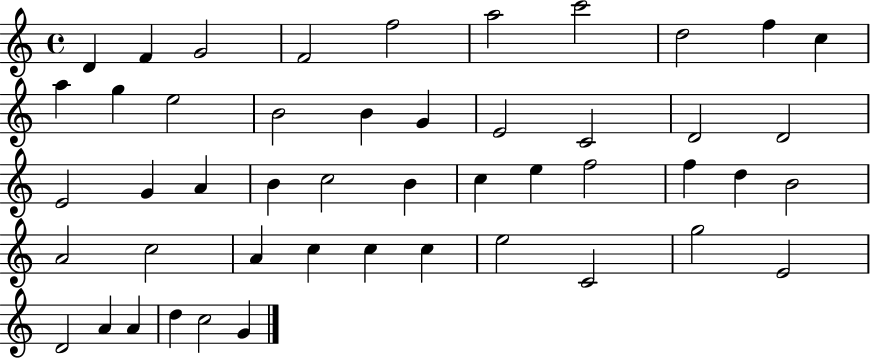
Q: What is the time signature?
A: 4/4